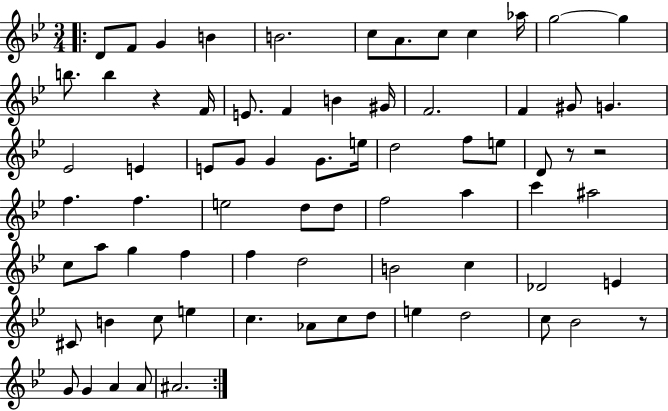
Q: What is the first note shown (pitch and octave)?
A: D4